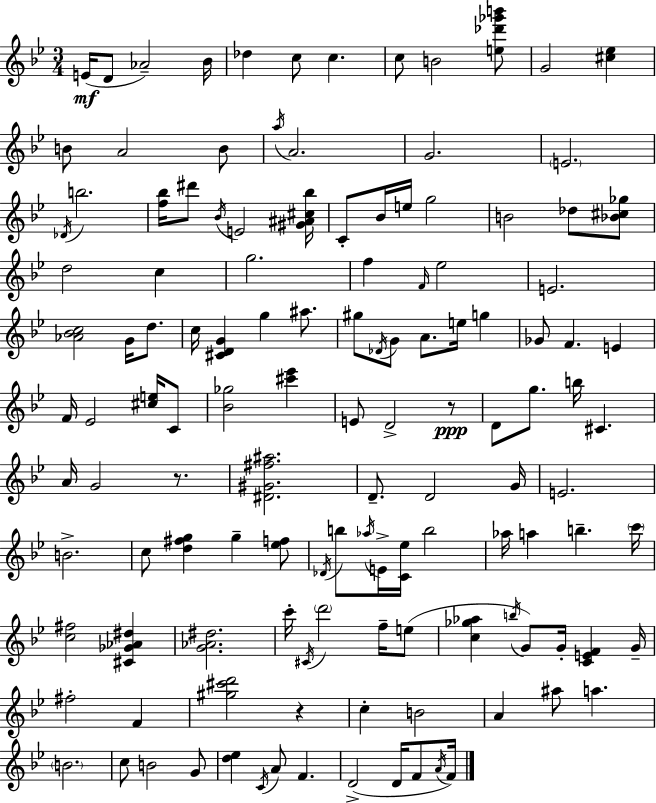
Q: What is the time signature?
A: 3/4